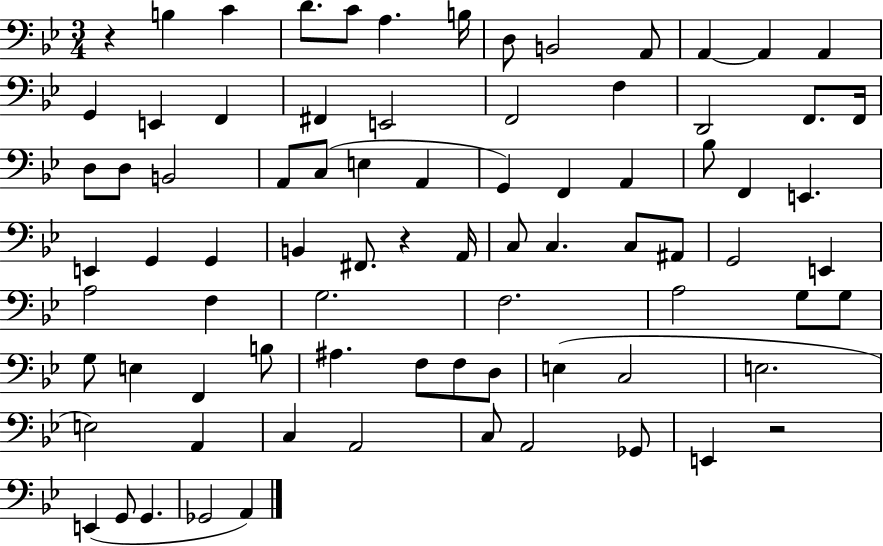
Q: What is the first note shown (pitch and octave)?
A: B3